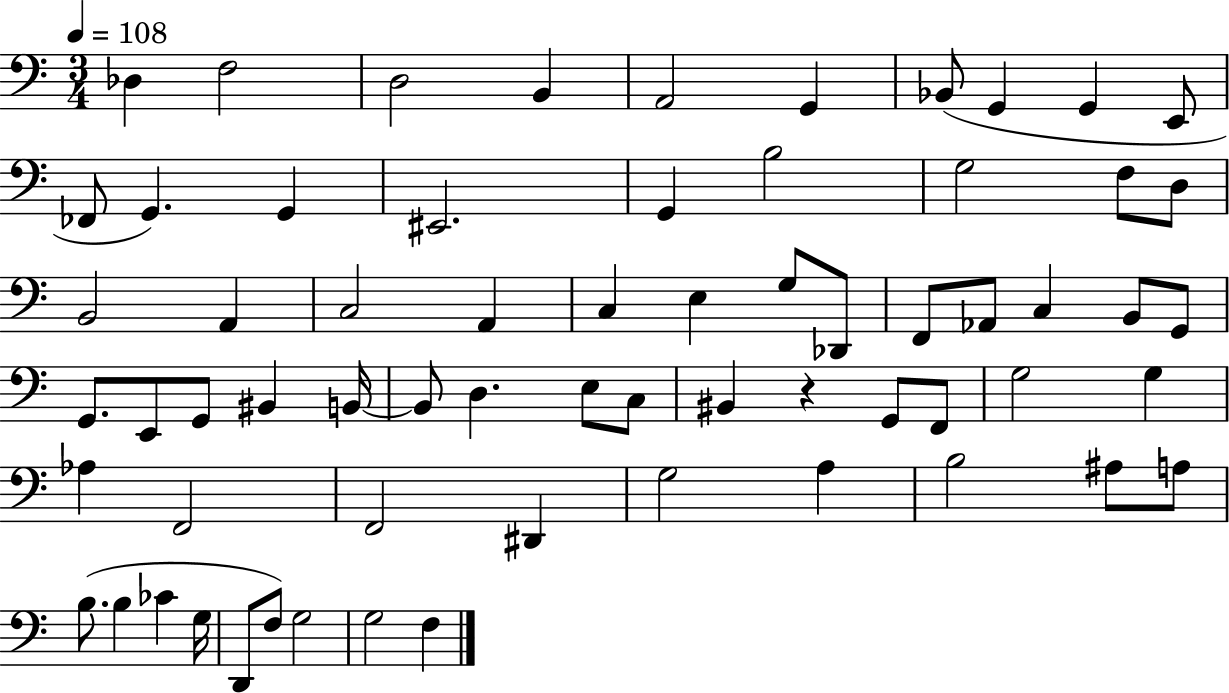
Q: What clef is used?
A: bass